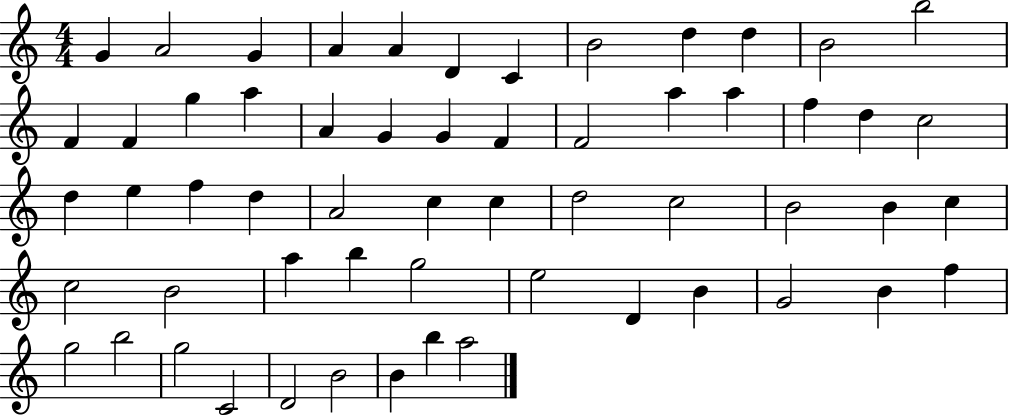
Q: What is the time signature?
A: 4/4